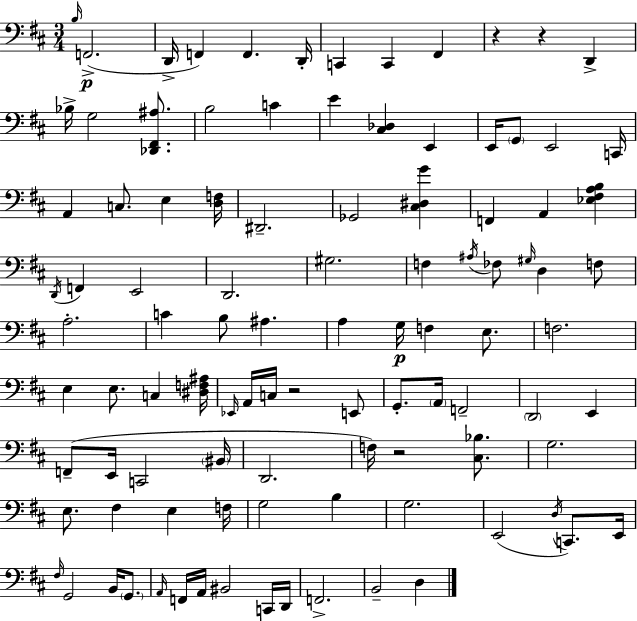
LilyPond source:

{
  \clef bass
  \numericTimeSignature
  \time 3/4
  \key d \major
  \grace { b16 }\p f,2.->( | d,16-> f,4) f,4. d,16-. | c,4 c,4 fis,4 | r4 r4 d,4-> | \break bes16-> g2 <des, fis, ais>8. | b2 c'4 | e'4 <cis des>4 e,4 | e,16 \parenthesize g,8 e,2 c,16 | \break a,4 c8. e4 <d f>16 | dis,2.-- | ges,2 <cis dis g'>4 | f,4 a,4 <ees fis a b>4 | \break \acciaccatura { d,16 } f,4 e,2 | d,2. | gis2. | f4 \acciaccatura { ais16 } fes8 \grace { gis16 } d4 f8 | \break a2.-. | c'4 b8 ais4. | a4 g16\p f4 e8. | f2. | \break e4 e8. c4 <dis f ais>16 | \grace { ees,16 } a,16 c16 r2 e,8 | g,8.-. \parenthesize a,16 f,2-- | \parenthesize d,2 e,4 | \break f,8--( e,16 c,2 \parenthesize bis,16 | d,2. | f16) r2 <cis bes>8. | g2. | \break e8. fis4 e4 f16 | g2 b4 | g2. | e,2( \acciaccatura { d16 } c,8.) e,16 | \break \grace { fis16 } g,2 b,16 \parenthesize g,8. | \grace { a,16 } f,16 a,16 bis,2 c,16 d,16 | f,2.-> | b,2-- d4 | \break \bar "|."
}